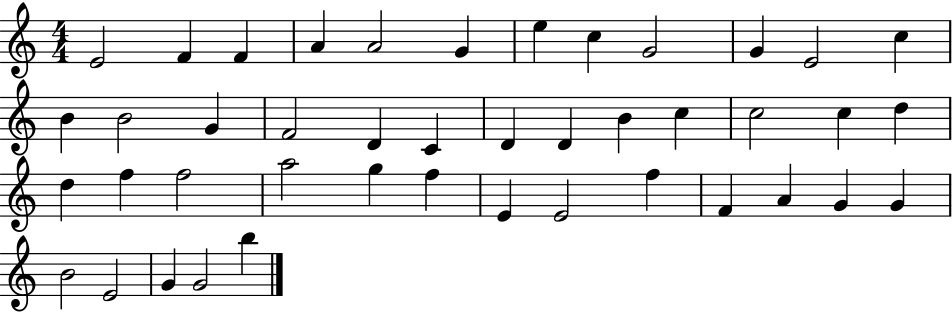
{
  \clef treble
  \numericTimeSignature
  \time 4/4
  \key c \major
  e'2 f'4 f'4 | a'4 a'2 g'4 | e''4 c''4 g'2 | g'4 e'2 c''4 | \break b'4 b'2 g'4 | f'2 d'4 c'4 | d'4 d'4 b'4 c''4 | c''2 c''4 d''4 | \break d''4 f''4 f''2 | a''2 g''4 f''4 | e'4 e'2 f''4 | f'4 a'4 g'4 g'4 | \break b'2 e'2 | g'4 g'2 b''4 | \bar "|."
}